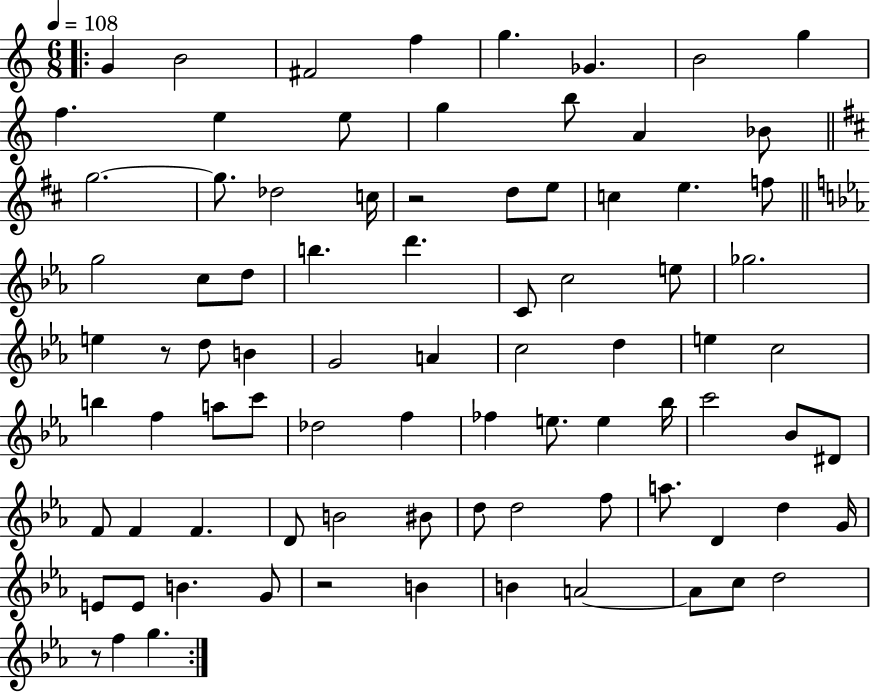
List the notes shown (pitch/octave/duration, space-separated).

G4/q B4/h F#4/h F5/q G5/q. Gb4/q. B4/h G5/q F5/q. E5/q E5/e G5/q B5/e A4/q Bb4/e G5/h. G5/e. Db5/h C5/s R/h D5/e E5/e C5/q E5/q. F5/e G5/h C5/e D5/e B5/q. D6/q. C4/e C5/h E5/e Gb5/h. E5/q R/e D5/e B4/q G4/h A4/q C5/h D5/q E5/q C5/h B5/q F5/q A5/e C6/e Db5/h F5/q Fb5/q E5/e. E5/q Bb5/s C6/h Bb4/e D#4/e F4/e F4/q F4/q. D4/e B4/h B#4/e D5/e D5/h F5/e A5/e. D4/q D5/q G4/s E4/e E4/e B4/q. G4/e R/h B4/q B4/q A4/h A4/e C5/e D5/h R/e F5/q G5/q.